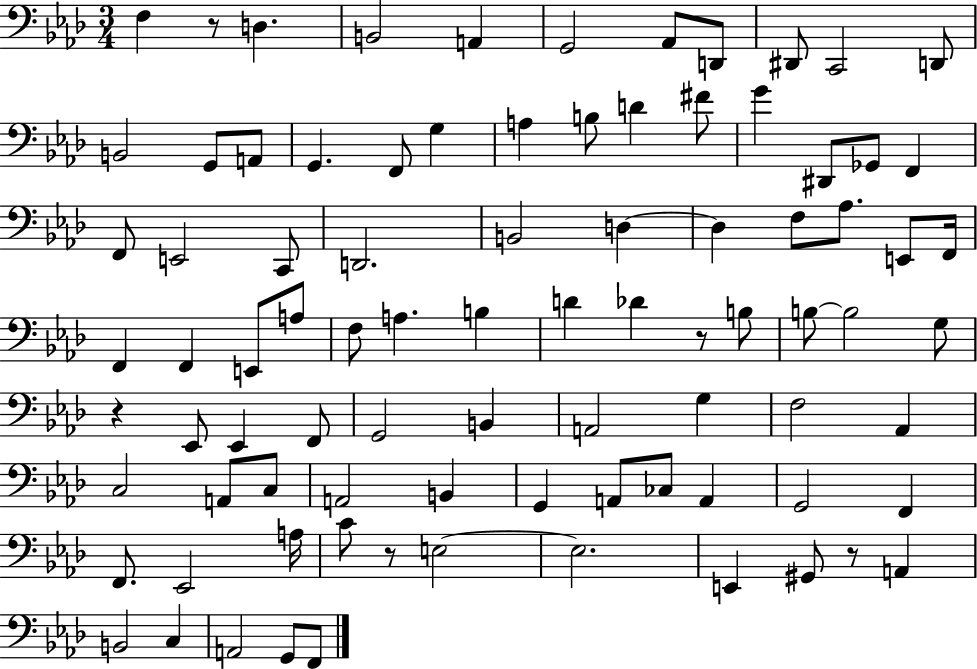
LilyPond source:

{
  \clef bass
  \numericTimeSignature
  \time 3/4
  \key aes \major
  f4 r8 d4. | b,2 a,4 | g,2 aes,8 d,8 | dis,8 c,2 d,8 | \break b,2 g,8 a,8 | g,4. f,8 g4 | a4 b8 d'4 fis'8 | g'4 dis,8 ges,8 f,4 | \break f,8 e,2 c,8 | d,2. | b,2 d4~ | d4 f8 aes8. e,8 f,16 | \break f,4 f,4 e,8 a8 | f8 a4. b4 | d'4 des'4 r8 b8 | b8~ b2 g8 | \break r4 ees,8 ees,4 f,8 | g,2 b,4 | a,2 g4 | f2 aes,4 | \break c2 a,8 c8 | a,2 b,4 | g,4 a,8 ces8 a,4 | g,2 f,4 | \break f,8. ees,2 a16 | c'8 r8 e2~ | e2. | e,4 gis,8 r8 a,4 | \break b,2 c4 | a,2 g,8 f,8 | \bar "|."
}